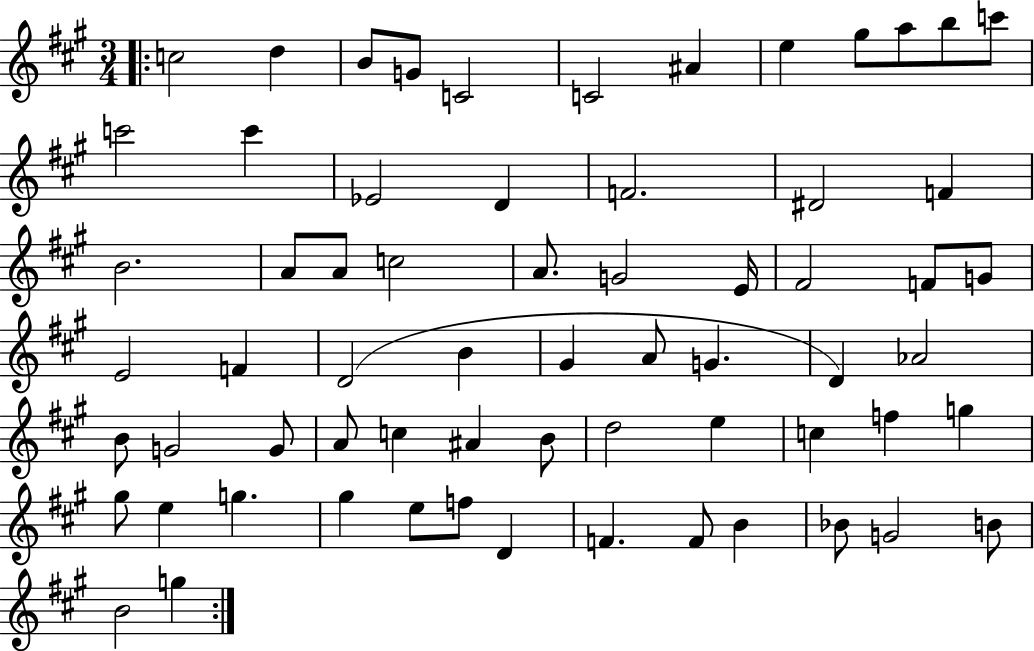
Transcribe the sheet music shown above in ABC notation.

X:1
T:
M:3/4
L:1/8
K:A
|: =c4 d2 | B =G =C4 | =C4 ^A2 | e2 g a b =c' |
=c'4 =c'2 | _E4 D2 | =F6 | ^D4 =F2 |
B6 | A A =c4 | A3/2 =G4 E/2 | F4 =F =G |
E4 =F2 | (D4 B2 | G2 A =G3 | D2) _A4 |
B =G4 =G | A =c2 ^A2 B | d4 e2 | =c2 =f2 =g2 |
g e2 =g3 | g2 e =f D2 | =F3 =F B2 | _B =G4 =B |
B4 =g2 :|